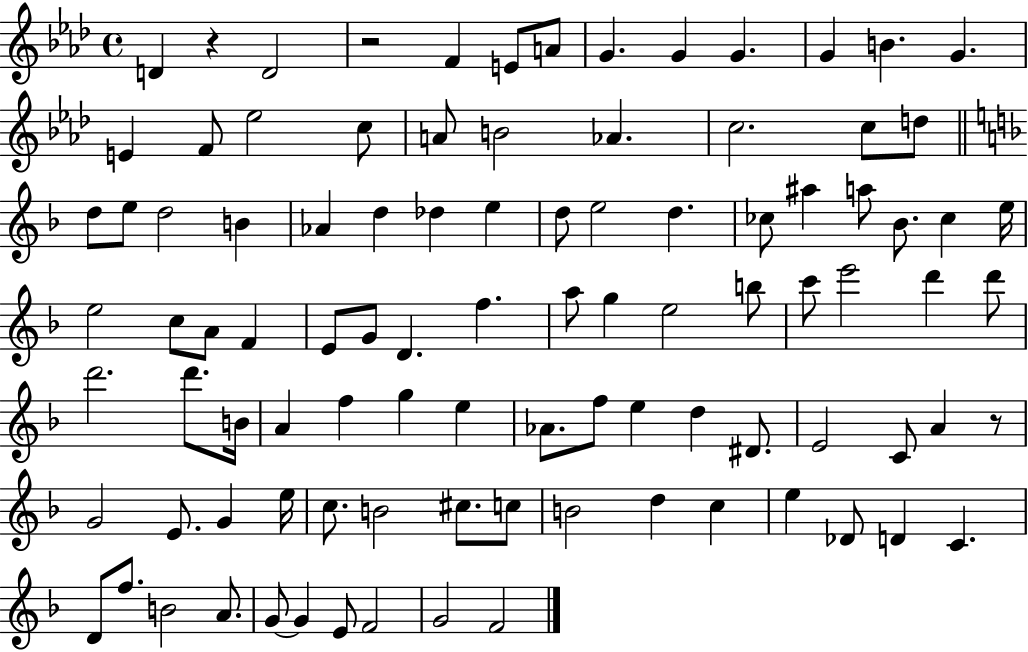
D4/q R/q D4/h R/h F4/q E4/e A4/e G4/q. G4/q G4/q. G4/q B4/q. G4/q. E4/q F4/e Eb5/h C5/e A4/e B4/h Ab4/q. C5/h. C5/e D5/e D5/e E5/e D5/h B4/q Ab4/q D5/q Db5/q E5/q D5/e E5/h D5/q. Cb5/e A#5/q A5/e Bb4/e. Cb5/q E5/s E5/h C5/e A4/e F4/q E4/e G4/e D4/q. F5/q. A5/e G5/q E5/h B5/e C6/e E6/h D6/q D6/e D6/h. D6/e. B4/s A4/q F5/q G5/q E5/q Ab4/e. F5/e E5/q D5/q D#4/e. E4/h C4/e A4/q R/e G4/h E4/e. G4/q E5/s C5/e. B4/h C#5/e. C5/e B4/h D5/q C5/q E5/q Db4/e D4/q C4/q. D4/e F5/e. B4/h A4/e. G4/e G4/q E4/e F4/h G4/h F4/h